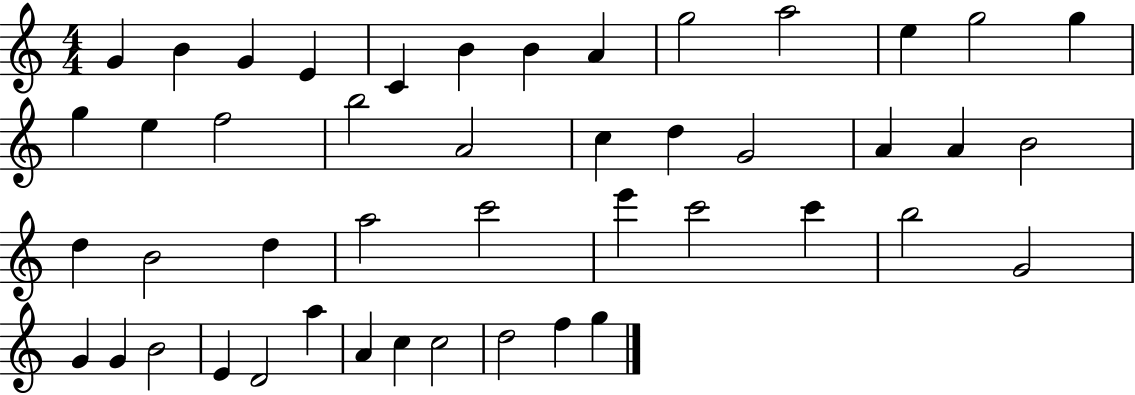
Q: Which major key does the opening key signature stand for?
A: C major